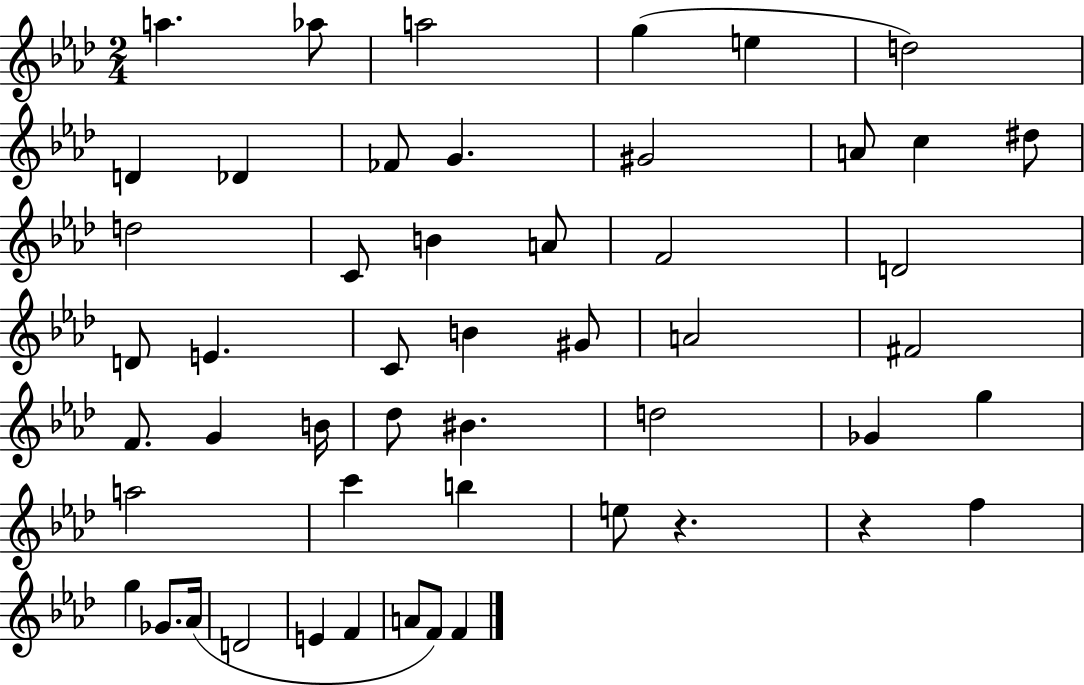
{
  \clef treble
  \numericTimeSignature
  \time 2/4
  \key aes \major
  a''4. aes''8 | a''2 | g''4( e''4 | d''2) | \break d'4 des'4 | fes'8 g'4. | gis'2 | a'8 c''4 dis''8 | \break d''2 | c'8 b'4 a'8 | f'2 | d'2 | \break d'8 e'4. | c'8 b'4 gis'8 | a'2 | fis'2 | \break f'8. g'4 b'16 | des''8 bis'4. | d''2 | ges'4 g''4 | \break a''2 | c'''4 b''4 | e''8 r4. | r4 f''4 | \break g''4 ges'8. aes'16( | d'2 | e'4 f'4 | a'8 f'8) f'4 | \break \bar "|."
}